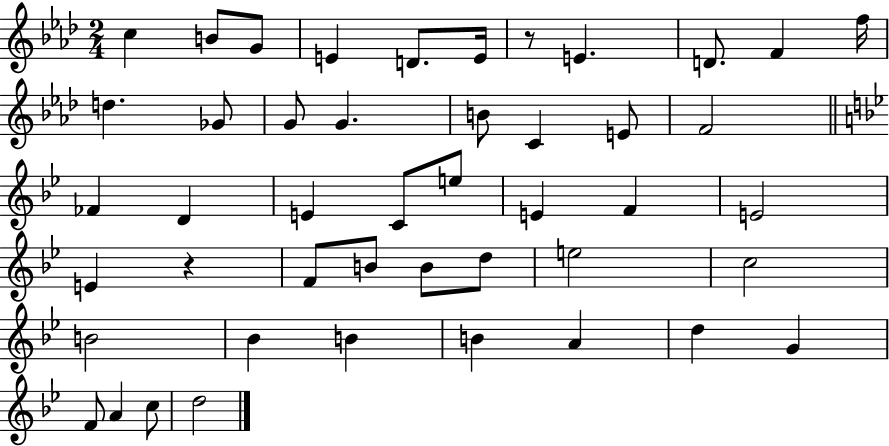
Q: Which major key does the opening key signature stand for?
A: Ab major